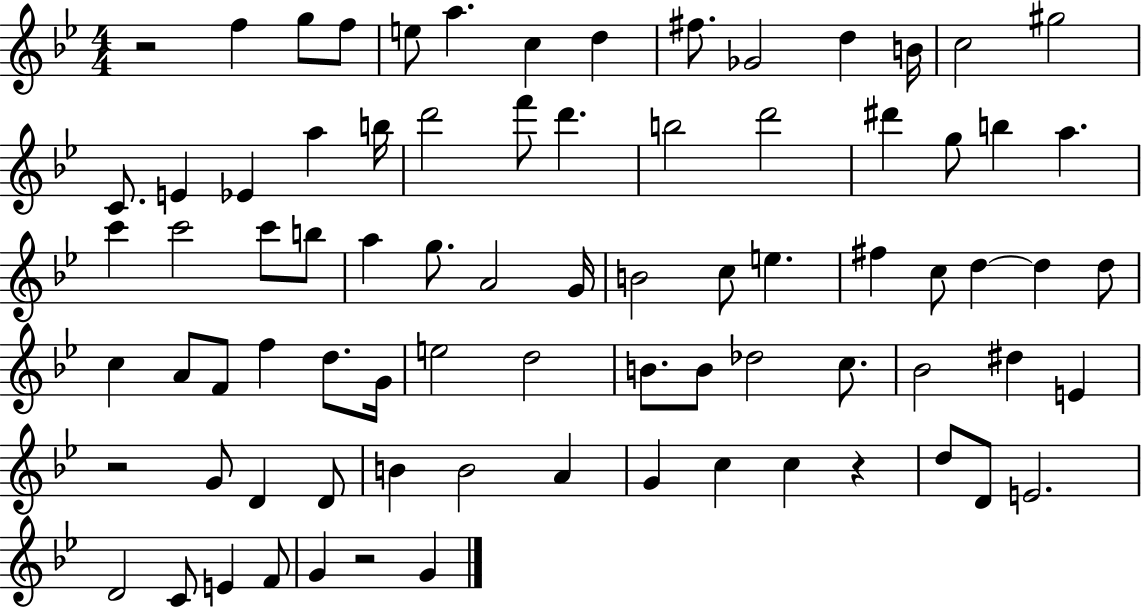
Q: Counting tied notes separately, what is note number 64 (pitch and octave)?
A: A4